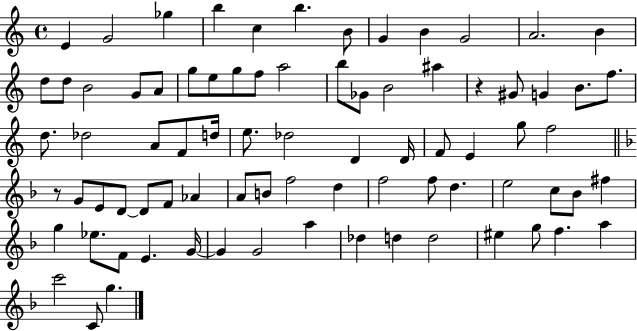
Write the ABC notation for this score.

X:1
T:
M:C
L:1/8
K:C
E2 G4 _g2 | b2 c2 b3 B | G2 B2 G4 | A6 B2 |
d d B4 G A | g e g f a4 | b _G B4 ^a2 | z2 ^G =G2 B3/2 f3/2 |
d3/2 _d4 A F =d/2 | e3/2 _d4 =D2 =D/2 | F E2 g f4 ||
K:F
z G E D- D F _A2 | A =B f4 d2 | f4 f d3 | e4 c B ^f2 |
g2 _e3/2 F =E3 G/2- | G2 G4 a2 | _d2 =d2 =d4 | ^e2 g f3 a2 |
c'4 C g3 |]